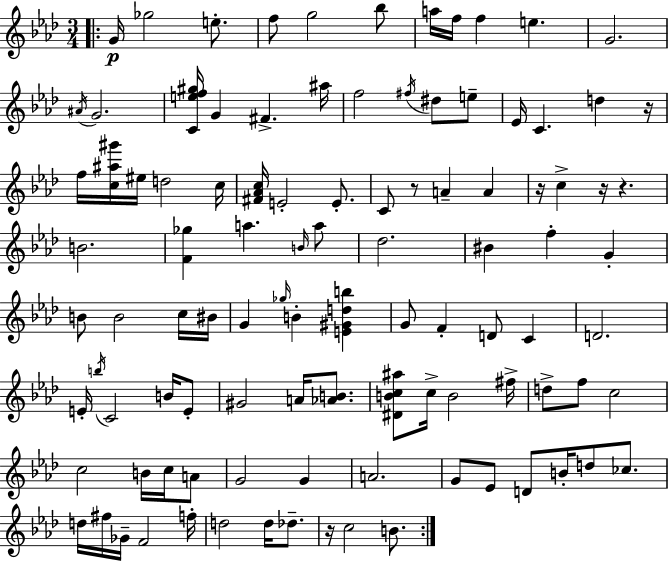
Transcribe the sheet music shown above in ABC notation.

X:1
T:
M:3/4
L:1/8
K:Fm
|: !p!G/2 _g4 .=e3/2 | f g4 b | =a/2 f/2 f2 =e3 | G6 |
{/^A/2} G6 | [C=ef^g]/2 =G2 !accent!^F3 ^a/2 | f4 {/^f/2} ^d !tenuto!=e | E/2 C3 =d2 z/2 |
f/2 [c^a^g']/2 ^e/2 =d4 c/2 | [^FAc]/2 .=E4 .=E3/2 | C z !tenuto!=A2 =A2 | z/2 !accent!c2 z/2 z3 |
=B6 | [F_g]2 =a3 {=B/2} =a | d6 | ^B2 .f2 .G2 |
=B =B4 c/2 ^B/2 | G2 {_g/2} .=B2 [=E^G=d=b]2 | G .F2 =D C2 | =D6 |
.=E/2 {/=b/2} C4 =B/2 .=E | ^G4 =A/2 [_A=B]3/2 | [^D=Bc^a] !accent!c/2 =B4 !accent!^f/2 | !accent!=d f c4 |
c4 =B/2 c/2 =A | G4 G2 | =A6 | G E =D .=B/2 =d _c3/2 |
=d/2 ^f/2 !tenuto!_G/2 =F4 .=f/2 | =d4 =d/2 !tenuto!_d3/2 | z/2 c4 =B3/2 :|